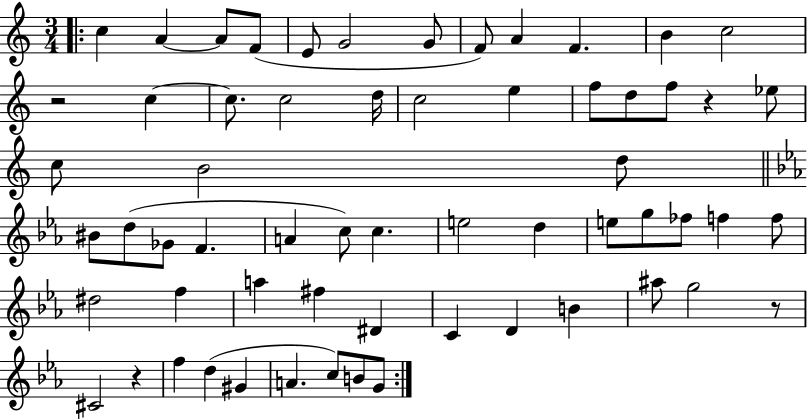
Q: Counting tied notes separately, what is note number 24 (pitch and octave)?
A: B4